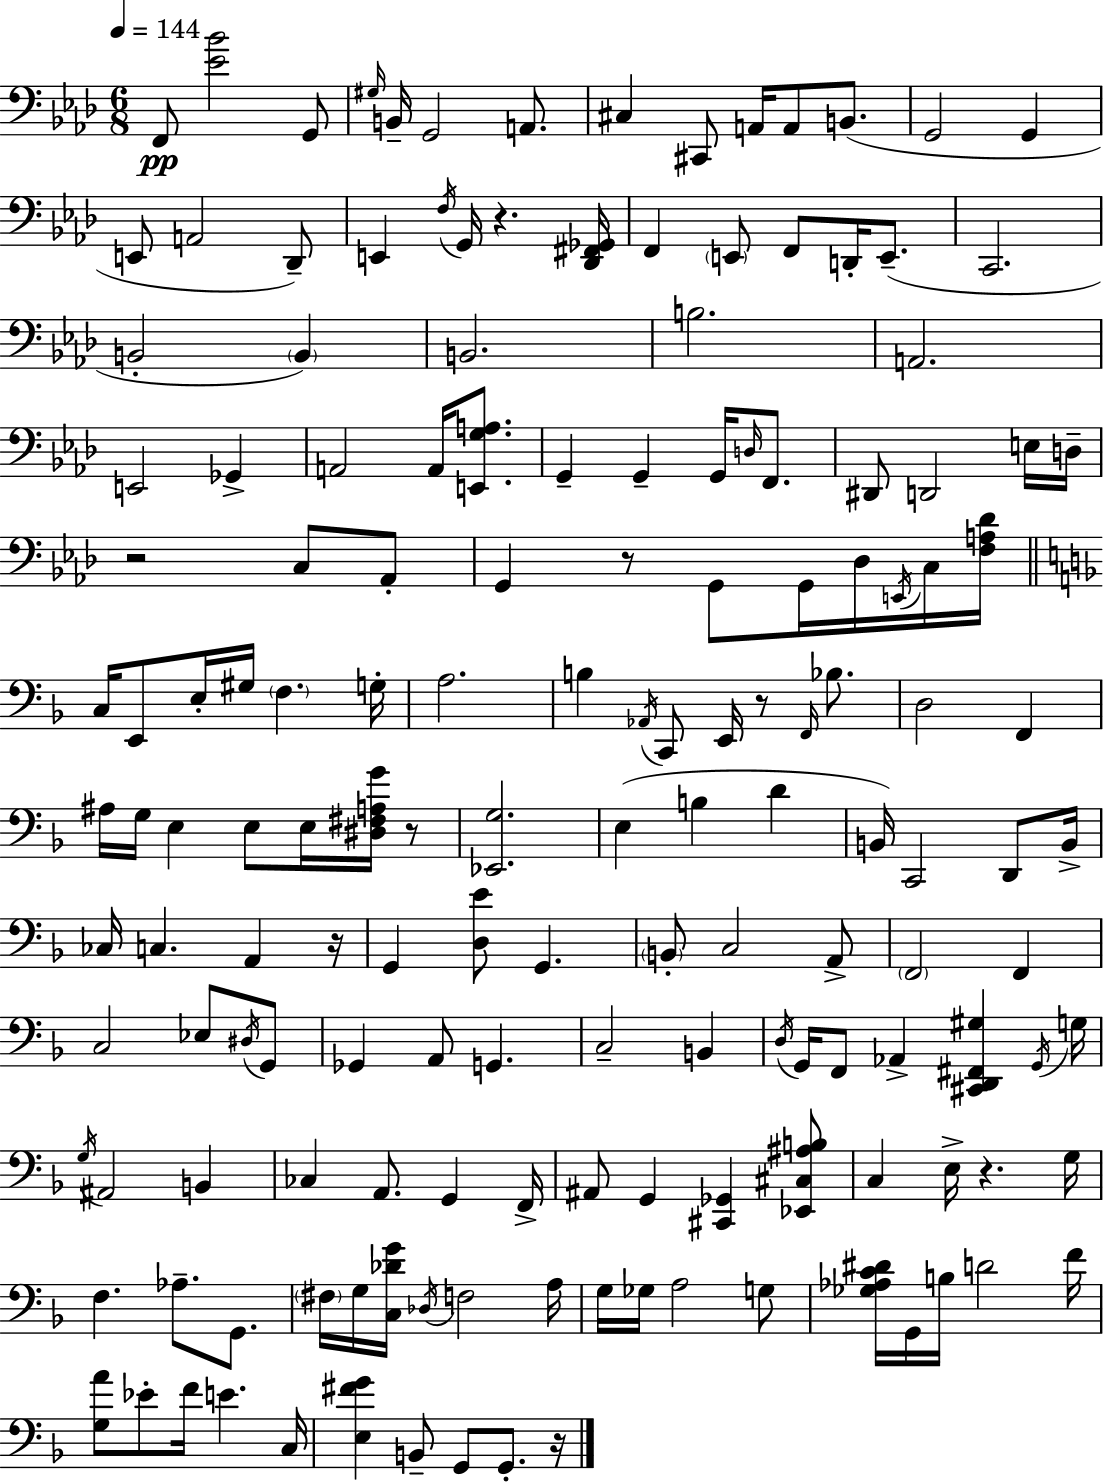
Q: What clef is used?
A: bass